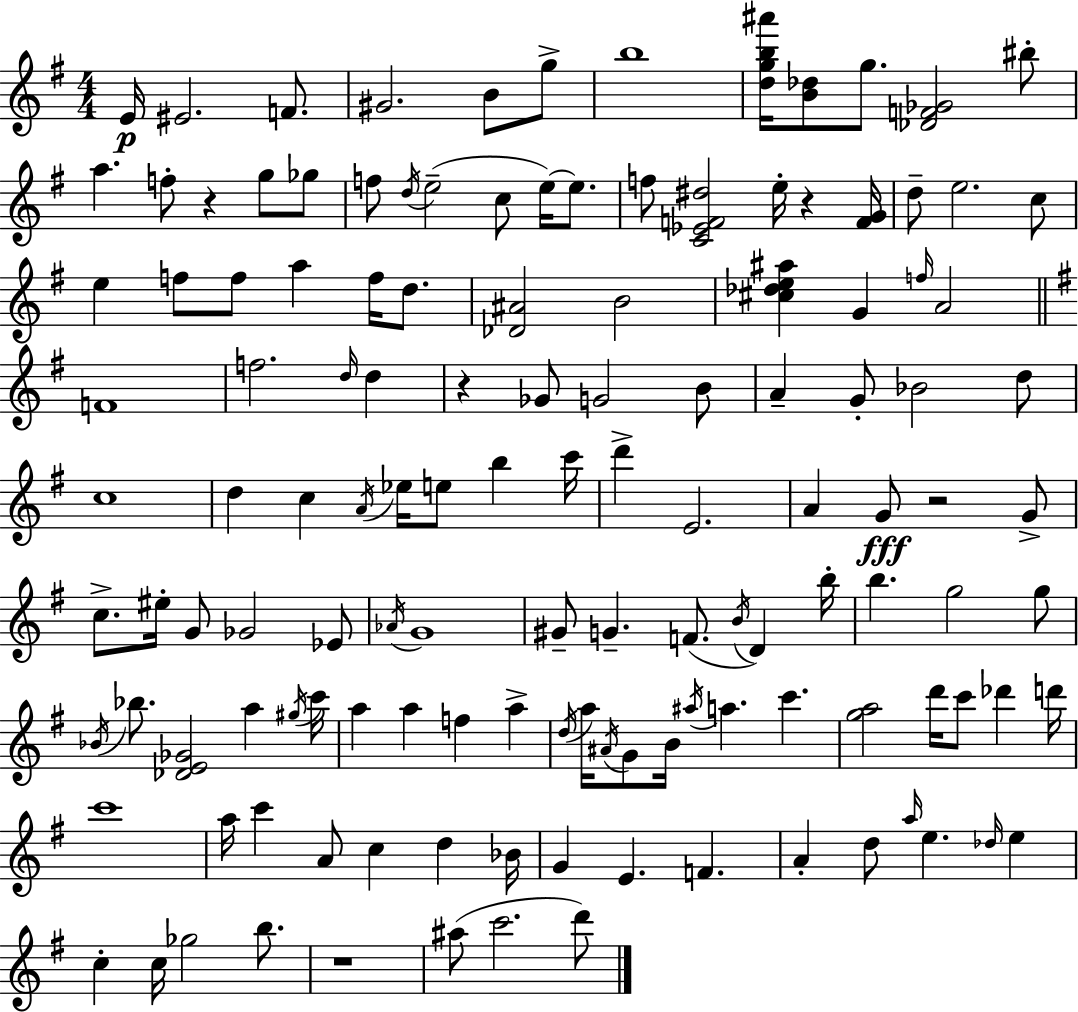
E4/s E#4/h. F4/e. G#4/h. B4/e G5/e B5/w [D5,G5,B5,A#6]/s [B4,Db5]/e G5/e. [Db4,F4,Gb4]/h B#5/e A5/q. F5/e R/q G5/e Gb5/e F5/e {D5/s} E5/h C5/e E5/s E5/e. F5/e [C4,Eb4,F4,D#5]/h E5/s R/q [F4,G4]/s D5/e E5/h. C5/e E5/q F5/e F5/e A5/q F5/s D5/e. [Db4,A#4]/h B4/h [C#5,Db5,E5,A#5]/q G4/q {F5/s} A4/h F4/w F5/h. {D5/s} D5/q R/q Gb4/e G4/h B4/e A4/q G4/e Bb4/h D5/e C5/w D5/q C5/q {A4/s} Eb5/s E5/e B5/q C6/s D6/q E4/h. A4/q G4/e R/h G4/e C5/e. E#5/s G4/e Gb4/h Eb4/e {Ab4/s} G4/w G#4/e G4/q. F4/e. {B4/s} D4/q B5/s B5/q. G5/h G5/e {Bb4/s} Bb5/e. [Db4,E4,Gb4]/h A5/q {G#5/s} C6/s A5/q A5/q F5/q A5/q {D5/s} A5/s {A#4/s} G4/e B4/s {A#5/s} A5/q. C6/q. [G5,A5]/h D6/s C6/e Db6/q D6/s C6/w A5/s C6/q A4/e C5/q D5/q Bb4/s G4/q E4/q. F4/q. A4/q D5/e {A5/s} E5/q. {Db5/s} E5/q C5/q C5/s Gb5/h B5/e. R/w A#5/e C6/h. D6/e